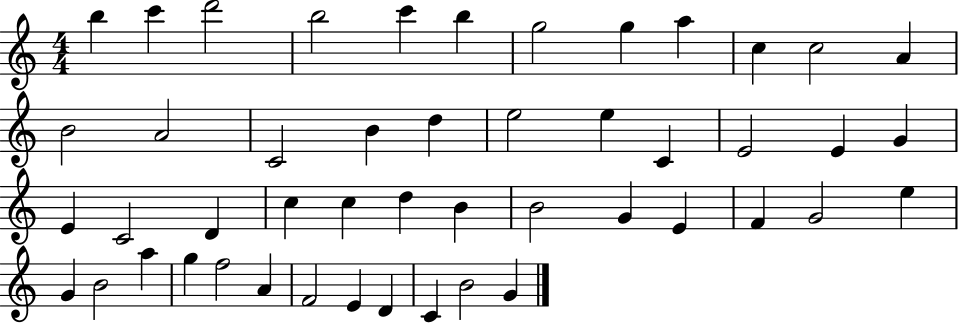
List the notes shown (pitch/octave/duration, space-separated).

B5/q C6/q D6/h B5/h C6/q B5/q G5/h G5/q A5/q C5/q C5/h A4/q B4/h A4/h C4/h B4/q D5/q E5/h E5/q C4/q E4/h E4/q G4/q E4/q C4/h D4/q C5/q C5/q D5/q B4/q B4/h G4/q E4/q F4/q G4/h E5/q G4/q B4/h A5/q G5/q F5/h A4/q F4/h E4/q D4/q C4/q B4/h G4/q